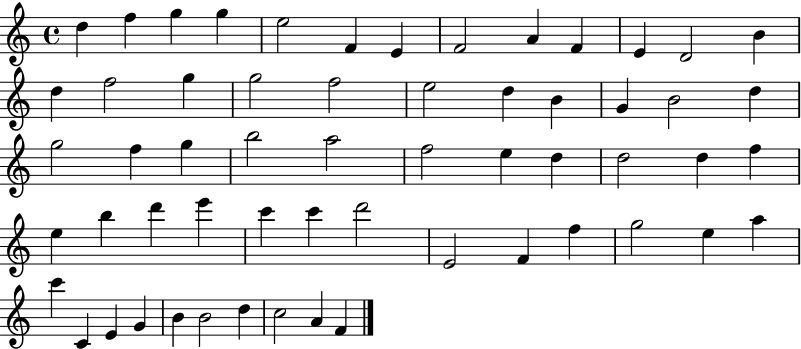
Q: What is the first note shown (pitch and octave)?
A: D5